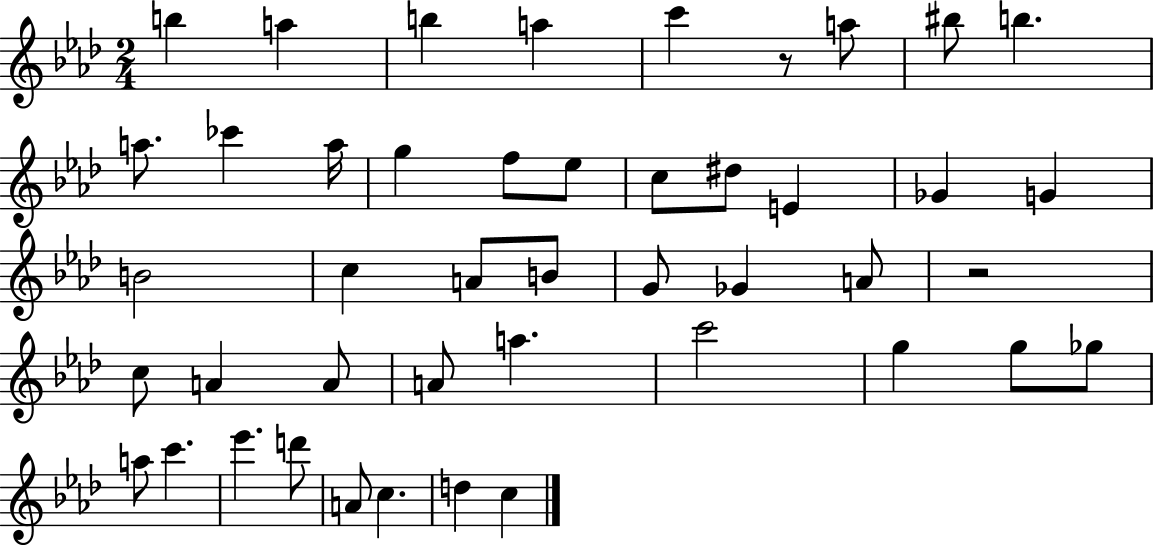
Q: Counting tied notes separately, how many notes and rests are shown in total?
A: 45